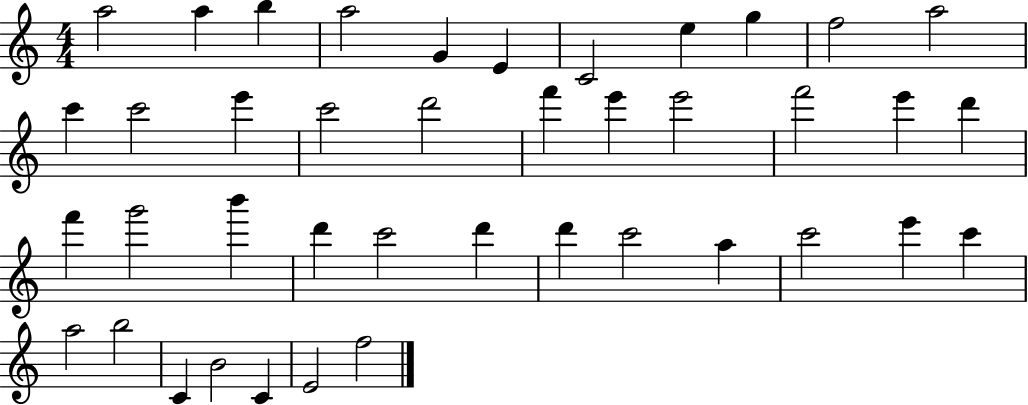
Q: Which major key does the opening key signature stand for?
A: C major